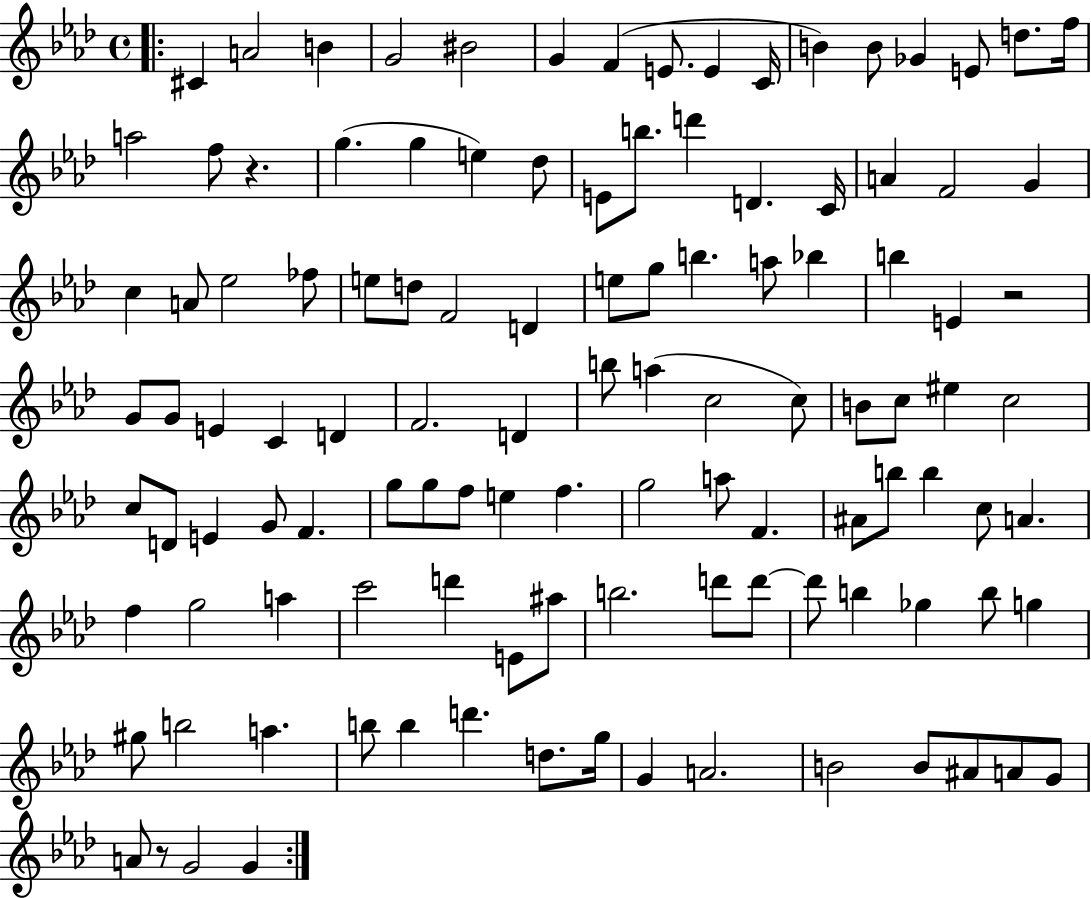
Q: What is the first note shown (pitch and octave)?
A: C#4